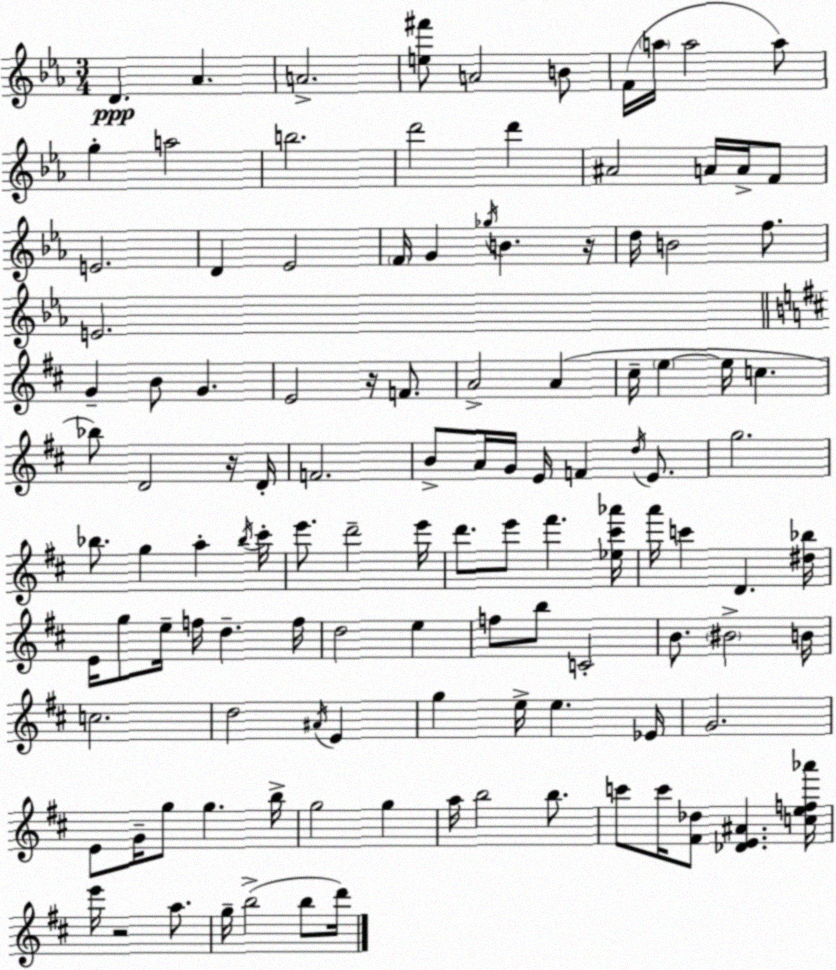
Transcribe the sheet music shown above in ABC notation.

X:1
T:
M:3/4
L:1/8
K:Cm
!ppp!D3 A3 | !accent!=A6 | [=e^f'] =A4 =B | (F/2 =a/2 =a4 =a) |
.g2 =a4 | =b6 | d'4 d'2 | ^A4 =A/2 !accent!=A/2 F |
=E6 | D2 E4 | F/2 G2 {/_g/2} =B3 z/2 | d/2 =B4 f3/2 |
=E6 ||
K:D
!tenuto!G2 B G3 | E4 z/2 =F3/2 | !accent!A4 (A2 | !tenuto!c/2 e2- e/2 =c3 |
_b) D4 z/2 .D/2 | =F6 | !accent!B A/2 G/2 E/2 =F2 {/d/2} E3/2 | g6 |
_b3/2 g2 .a2 {/_b/2} .c'/2 | e'3/2 !tenuto!d'4 e'/2 | d'3/2 e' f'3 [_ec'_a']/2 | a'/2 =c'2 D3 [^d_b]/2 |
E/2 g !tenuto!e/2 =f/2 !tenuto!d3 =f/2 | d4 e2 | =f b .=C4 | B3/2 !accent!^B4 =B/2 |
=c6 | d4 {/^A/2} E2 | g2 !accent!e/2 e3 _E/2 | G6 |
E !tenuto!G/2 g g3 !accent!b/2 | g4 g2 | a/2 b4 b3/2 | =c' =c'/2 [F_d] [_DE^A]3 [=ce=f_a']/2 |
e'/2 z4 a3/2 | !tenuto!g/2 (!accent!b4 b d'/2) |]